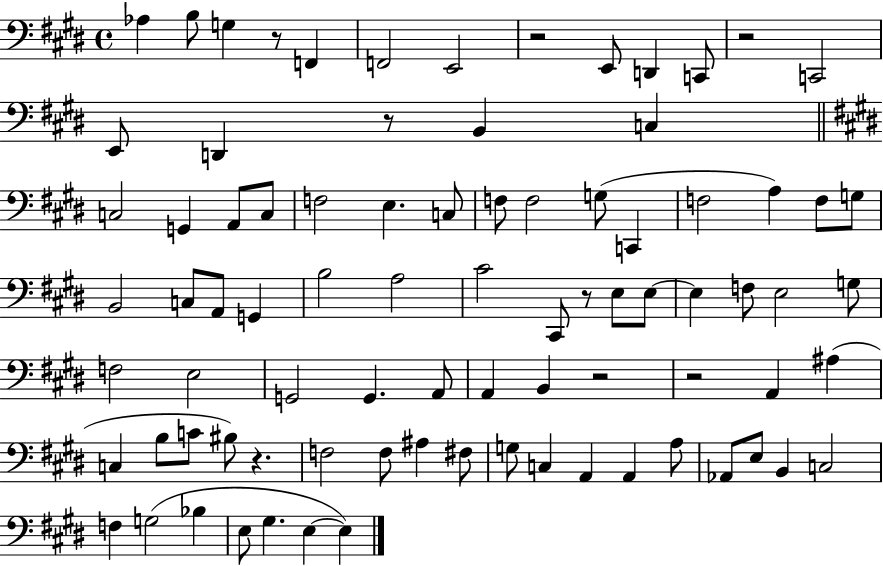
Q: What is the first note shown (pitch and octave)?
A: Ab3